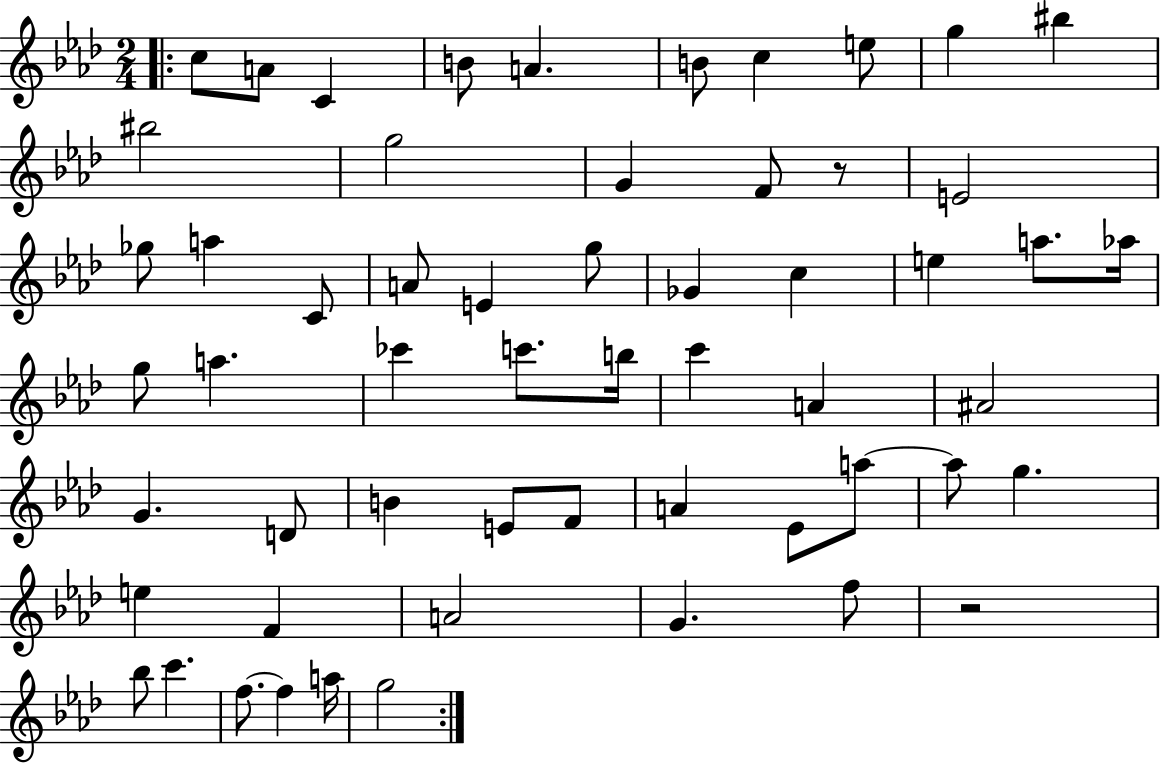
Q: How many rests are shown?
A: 2